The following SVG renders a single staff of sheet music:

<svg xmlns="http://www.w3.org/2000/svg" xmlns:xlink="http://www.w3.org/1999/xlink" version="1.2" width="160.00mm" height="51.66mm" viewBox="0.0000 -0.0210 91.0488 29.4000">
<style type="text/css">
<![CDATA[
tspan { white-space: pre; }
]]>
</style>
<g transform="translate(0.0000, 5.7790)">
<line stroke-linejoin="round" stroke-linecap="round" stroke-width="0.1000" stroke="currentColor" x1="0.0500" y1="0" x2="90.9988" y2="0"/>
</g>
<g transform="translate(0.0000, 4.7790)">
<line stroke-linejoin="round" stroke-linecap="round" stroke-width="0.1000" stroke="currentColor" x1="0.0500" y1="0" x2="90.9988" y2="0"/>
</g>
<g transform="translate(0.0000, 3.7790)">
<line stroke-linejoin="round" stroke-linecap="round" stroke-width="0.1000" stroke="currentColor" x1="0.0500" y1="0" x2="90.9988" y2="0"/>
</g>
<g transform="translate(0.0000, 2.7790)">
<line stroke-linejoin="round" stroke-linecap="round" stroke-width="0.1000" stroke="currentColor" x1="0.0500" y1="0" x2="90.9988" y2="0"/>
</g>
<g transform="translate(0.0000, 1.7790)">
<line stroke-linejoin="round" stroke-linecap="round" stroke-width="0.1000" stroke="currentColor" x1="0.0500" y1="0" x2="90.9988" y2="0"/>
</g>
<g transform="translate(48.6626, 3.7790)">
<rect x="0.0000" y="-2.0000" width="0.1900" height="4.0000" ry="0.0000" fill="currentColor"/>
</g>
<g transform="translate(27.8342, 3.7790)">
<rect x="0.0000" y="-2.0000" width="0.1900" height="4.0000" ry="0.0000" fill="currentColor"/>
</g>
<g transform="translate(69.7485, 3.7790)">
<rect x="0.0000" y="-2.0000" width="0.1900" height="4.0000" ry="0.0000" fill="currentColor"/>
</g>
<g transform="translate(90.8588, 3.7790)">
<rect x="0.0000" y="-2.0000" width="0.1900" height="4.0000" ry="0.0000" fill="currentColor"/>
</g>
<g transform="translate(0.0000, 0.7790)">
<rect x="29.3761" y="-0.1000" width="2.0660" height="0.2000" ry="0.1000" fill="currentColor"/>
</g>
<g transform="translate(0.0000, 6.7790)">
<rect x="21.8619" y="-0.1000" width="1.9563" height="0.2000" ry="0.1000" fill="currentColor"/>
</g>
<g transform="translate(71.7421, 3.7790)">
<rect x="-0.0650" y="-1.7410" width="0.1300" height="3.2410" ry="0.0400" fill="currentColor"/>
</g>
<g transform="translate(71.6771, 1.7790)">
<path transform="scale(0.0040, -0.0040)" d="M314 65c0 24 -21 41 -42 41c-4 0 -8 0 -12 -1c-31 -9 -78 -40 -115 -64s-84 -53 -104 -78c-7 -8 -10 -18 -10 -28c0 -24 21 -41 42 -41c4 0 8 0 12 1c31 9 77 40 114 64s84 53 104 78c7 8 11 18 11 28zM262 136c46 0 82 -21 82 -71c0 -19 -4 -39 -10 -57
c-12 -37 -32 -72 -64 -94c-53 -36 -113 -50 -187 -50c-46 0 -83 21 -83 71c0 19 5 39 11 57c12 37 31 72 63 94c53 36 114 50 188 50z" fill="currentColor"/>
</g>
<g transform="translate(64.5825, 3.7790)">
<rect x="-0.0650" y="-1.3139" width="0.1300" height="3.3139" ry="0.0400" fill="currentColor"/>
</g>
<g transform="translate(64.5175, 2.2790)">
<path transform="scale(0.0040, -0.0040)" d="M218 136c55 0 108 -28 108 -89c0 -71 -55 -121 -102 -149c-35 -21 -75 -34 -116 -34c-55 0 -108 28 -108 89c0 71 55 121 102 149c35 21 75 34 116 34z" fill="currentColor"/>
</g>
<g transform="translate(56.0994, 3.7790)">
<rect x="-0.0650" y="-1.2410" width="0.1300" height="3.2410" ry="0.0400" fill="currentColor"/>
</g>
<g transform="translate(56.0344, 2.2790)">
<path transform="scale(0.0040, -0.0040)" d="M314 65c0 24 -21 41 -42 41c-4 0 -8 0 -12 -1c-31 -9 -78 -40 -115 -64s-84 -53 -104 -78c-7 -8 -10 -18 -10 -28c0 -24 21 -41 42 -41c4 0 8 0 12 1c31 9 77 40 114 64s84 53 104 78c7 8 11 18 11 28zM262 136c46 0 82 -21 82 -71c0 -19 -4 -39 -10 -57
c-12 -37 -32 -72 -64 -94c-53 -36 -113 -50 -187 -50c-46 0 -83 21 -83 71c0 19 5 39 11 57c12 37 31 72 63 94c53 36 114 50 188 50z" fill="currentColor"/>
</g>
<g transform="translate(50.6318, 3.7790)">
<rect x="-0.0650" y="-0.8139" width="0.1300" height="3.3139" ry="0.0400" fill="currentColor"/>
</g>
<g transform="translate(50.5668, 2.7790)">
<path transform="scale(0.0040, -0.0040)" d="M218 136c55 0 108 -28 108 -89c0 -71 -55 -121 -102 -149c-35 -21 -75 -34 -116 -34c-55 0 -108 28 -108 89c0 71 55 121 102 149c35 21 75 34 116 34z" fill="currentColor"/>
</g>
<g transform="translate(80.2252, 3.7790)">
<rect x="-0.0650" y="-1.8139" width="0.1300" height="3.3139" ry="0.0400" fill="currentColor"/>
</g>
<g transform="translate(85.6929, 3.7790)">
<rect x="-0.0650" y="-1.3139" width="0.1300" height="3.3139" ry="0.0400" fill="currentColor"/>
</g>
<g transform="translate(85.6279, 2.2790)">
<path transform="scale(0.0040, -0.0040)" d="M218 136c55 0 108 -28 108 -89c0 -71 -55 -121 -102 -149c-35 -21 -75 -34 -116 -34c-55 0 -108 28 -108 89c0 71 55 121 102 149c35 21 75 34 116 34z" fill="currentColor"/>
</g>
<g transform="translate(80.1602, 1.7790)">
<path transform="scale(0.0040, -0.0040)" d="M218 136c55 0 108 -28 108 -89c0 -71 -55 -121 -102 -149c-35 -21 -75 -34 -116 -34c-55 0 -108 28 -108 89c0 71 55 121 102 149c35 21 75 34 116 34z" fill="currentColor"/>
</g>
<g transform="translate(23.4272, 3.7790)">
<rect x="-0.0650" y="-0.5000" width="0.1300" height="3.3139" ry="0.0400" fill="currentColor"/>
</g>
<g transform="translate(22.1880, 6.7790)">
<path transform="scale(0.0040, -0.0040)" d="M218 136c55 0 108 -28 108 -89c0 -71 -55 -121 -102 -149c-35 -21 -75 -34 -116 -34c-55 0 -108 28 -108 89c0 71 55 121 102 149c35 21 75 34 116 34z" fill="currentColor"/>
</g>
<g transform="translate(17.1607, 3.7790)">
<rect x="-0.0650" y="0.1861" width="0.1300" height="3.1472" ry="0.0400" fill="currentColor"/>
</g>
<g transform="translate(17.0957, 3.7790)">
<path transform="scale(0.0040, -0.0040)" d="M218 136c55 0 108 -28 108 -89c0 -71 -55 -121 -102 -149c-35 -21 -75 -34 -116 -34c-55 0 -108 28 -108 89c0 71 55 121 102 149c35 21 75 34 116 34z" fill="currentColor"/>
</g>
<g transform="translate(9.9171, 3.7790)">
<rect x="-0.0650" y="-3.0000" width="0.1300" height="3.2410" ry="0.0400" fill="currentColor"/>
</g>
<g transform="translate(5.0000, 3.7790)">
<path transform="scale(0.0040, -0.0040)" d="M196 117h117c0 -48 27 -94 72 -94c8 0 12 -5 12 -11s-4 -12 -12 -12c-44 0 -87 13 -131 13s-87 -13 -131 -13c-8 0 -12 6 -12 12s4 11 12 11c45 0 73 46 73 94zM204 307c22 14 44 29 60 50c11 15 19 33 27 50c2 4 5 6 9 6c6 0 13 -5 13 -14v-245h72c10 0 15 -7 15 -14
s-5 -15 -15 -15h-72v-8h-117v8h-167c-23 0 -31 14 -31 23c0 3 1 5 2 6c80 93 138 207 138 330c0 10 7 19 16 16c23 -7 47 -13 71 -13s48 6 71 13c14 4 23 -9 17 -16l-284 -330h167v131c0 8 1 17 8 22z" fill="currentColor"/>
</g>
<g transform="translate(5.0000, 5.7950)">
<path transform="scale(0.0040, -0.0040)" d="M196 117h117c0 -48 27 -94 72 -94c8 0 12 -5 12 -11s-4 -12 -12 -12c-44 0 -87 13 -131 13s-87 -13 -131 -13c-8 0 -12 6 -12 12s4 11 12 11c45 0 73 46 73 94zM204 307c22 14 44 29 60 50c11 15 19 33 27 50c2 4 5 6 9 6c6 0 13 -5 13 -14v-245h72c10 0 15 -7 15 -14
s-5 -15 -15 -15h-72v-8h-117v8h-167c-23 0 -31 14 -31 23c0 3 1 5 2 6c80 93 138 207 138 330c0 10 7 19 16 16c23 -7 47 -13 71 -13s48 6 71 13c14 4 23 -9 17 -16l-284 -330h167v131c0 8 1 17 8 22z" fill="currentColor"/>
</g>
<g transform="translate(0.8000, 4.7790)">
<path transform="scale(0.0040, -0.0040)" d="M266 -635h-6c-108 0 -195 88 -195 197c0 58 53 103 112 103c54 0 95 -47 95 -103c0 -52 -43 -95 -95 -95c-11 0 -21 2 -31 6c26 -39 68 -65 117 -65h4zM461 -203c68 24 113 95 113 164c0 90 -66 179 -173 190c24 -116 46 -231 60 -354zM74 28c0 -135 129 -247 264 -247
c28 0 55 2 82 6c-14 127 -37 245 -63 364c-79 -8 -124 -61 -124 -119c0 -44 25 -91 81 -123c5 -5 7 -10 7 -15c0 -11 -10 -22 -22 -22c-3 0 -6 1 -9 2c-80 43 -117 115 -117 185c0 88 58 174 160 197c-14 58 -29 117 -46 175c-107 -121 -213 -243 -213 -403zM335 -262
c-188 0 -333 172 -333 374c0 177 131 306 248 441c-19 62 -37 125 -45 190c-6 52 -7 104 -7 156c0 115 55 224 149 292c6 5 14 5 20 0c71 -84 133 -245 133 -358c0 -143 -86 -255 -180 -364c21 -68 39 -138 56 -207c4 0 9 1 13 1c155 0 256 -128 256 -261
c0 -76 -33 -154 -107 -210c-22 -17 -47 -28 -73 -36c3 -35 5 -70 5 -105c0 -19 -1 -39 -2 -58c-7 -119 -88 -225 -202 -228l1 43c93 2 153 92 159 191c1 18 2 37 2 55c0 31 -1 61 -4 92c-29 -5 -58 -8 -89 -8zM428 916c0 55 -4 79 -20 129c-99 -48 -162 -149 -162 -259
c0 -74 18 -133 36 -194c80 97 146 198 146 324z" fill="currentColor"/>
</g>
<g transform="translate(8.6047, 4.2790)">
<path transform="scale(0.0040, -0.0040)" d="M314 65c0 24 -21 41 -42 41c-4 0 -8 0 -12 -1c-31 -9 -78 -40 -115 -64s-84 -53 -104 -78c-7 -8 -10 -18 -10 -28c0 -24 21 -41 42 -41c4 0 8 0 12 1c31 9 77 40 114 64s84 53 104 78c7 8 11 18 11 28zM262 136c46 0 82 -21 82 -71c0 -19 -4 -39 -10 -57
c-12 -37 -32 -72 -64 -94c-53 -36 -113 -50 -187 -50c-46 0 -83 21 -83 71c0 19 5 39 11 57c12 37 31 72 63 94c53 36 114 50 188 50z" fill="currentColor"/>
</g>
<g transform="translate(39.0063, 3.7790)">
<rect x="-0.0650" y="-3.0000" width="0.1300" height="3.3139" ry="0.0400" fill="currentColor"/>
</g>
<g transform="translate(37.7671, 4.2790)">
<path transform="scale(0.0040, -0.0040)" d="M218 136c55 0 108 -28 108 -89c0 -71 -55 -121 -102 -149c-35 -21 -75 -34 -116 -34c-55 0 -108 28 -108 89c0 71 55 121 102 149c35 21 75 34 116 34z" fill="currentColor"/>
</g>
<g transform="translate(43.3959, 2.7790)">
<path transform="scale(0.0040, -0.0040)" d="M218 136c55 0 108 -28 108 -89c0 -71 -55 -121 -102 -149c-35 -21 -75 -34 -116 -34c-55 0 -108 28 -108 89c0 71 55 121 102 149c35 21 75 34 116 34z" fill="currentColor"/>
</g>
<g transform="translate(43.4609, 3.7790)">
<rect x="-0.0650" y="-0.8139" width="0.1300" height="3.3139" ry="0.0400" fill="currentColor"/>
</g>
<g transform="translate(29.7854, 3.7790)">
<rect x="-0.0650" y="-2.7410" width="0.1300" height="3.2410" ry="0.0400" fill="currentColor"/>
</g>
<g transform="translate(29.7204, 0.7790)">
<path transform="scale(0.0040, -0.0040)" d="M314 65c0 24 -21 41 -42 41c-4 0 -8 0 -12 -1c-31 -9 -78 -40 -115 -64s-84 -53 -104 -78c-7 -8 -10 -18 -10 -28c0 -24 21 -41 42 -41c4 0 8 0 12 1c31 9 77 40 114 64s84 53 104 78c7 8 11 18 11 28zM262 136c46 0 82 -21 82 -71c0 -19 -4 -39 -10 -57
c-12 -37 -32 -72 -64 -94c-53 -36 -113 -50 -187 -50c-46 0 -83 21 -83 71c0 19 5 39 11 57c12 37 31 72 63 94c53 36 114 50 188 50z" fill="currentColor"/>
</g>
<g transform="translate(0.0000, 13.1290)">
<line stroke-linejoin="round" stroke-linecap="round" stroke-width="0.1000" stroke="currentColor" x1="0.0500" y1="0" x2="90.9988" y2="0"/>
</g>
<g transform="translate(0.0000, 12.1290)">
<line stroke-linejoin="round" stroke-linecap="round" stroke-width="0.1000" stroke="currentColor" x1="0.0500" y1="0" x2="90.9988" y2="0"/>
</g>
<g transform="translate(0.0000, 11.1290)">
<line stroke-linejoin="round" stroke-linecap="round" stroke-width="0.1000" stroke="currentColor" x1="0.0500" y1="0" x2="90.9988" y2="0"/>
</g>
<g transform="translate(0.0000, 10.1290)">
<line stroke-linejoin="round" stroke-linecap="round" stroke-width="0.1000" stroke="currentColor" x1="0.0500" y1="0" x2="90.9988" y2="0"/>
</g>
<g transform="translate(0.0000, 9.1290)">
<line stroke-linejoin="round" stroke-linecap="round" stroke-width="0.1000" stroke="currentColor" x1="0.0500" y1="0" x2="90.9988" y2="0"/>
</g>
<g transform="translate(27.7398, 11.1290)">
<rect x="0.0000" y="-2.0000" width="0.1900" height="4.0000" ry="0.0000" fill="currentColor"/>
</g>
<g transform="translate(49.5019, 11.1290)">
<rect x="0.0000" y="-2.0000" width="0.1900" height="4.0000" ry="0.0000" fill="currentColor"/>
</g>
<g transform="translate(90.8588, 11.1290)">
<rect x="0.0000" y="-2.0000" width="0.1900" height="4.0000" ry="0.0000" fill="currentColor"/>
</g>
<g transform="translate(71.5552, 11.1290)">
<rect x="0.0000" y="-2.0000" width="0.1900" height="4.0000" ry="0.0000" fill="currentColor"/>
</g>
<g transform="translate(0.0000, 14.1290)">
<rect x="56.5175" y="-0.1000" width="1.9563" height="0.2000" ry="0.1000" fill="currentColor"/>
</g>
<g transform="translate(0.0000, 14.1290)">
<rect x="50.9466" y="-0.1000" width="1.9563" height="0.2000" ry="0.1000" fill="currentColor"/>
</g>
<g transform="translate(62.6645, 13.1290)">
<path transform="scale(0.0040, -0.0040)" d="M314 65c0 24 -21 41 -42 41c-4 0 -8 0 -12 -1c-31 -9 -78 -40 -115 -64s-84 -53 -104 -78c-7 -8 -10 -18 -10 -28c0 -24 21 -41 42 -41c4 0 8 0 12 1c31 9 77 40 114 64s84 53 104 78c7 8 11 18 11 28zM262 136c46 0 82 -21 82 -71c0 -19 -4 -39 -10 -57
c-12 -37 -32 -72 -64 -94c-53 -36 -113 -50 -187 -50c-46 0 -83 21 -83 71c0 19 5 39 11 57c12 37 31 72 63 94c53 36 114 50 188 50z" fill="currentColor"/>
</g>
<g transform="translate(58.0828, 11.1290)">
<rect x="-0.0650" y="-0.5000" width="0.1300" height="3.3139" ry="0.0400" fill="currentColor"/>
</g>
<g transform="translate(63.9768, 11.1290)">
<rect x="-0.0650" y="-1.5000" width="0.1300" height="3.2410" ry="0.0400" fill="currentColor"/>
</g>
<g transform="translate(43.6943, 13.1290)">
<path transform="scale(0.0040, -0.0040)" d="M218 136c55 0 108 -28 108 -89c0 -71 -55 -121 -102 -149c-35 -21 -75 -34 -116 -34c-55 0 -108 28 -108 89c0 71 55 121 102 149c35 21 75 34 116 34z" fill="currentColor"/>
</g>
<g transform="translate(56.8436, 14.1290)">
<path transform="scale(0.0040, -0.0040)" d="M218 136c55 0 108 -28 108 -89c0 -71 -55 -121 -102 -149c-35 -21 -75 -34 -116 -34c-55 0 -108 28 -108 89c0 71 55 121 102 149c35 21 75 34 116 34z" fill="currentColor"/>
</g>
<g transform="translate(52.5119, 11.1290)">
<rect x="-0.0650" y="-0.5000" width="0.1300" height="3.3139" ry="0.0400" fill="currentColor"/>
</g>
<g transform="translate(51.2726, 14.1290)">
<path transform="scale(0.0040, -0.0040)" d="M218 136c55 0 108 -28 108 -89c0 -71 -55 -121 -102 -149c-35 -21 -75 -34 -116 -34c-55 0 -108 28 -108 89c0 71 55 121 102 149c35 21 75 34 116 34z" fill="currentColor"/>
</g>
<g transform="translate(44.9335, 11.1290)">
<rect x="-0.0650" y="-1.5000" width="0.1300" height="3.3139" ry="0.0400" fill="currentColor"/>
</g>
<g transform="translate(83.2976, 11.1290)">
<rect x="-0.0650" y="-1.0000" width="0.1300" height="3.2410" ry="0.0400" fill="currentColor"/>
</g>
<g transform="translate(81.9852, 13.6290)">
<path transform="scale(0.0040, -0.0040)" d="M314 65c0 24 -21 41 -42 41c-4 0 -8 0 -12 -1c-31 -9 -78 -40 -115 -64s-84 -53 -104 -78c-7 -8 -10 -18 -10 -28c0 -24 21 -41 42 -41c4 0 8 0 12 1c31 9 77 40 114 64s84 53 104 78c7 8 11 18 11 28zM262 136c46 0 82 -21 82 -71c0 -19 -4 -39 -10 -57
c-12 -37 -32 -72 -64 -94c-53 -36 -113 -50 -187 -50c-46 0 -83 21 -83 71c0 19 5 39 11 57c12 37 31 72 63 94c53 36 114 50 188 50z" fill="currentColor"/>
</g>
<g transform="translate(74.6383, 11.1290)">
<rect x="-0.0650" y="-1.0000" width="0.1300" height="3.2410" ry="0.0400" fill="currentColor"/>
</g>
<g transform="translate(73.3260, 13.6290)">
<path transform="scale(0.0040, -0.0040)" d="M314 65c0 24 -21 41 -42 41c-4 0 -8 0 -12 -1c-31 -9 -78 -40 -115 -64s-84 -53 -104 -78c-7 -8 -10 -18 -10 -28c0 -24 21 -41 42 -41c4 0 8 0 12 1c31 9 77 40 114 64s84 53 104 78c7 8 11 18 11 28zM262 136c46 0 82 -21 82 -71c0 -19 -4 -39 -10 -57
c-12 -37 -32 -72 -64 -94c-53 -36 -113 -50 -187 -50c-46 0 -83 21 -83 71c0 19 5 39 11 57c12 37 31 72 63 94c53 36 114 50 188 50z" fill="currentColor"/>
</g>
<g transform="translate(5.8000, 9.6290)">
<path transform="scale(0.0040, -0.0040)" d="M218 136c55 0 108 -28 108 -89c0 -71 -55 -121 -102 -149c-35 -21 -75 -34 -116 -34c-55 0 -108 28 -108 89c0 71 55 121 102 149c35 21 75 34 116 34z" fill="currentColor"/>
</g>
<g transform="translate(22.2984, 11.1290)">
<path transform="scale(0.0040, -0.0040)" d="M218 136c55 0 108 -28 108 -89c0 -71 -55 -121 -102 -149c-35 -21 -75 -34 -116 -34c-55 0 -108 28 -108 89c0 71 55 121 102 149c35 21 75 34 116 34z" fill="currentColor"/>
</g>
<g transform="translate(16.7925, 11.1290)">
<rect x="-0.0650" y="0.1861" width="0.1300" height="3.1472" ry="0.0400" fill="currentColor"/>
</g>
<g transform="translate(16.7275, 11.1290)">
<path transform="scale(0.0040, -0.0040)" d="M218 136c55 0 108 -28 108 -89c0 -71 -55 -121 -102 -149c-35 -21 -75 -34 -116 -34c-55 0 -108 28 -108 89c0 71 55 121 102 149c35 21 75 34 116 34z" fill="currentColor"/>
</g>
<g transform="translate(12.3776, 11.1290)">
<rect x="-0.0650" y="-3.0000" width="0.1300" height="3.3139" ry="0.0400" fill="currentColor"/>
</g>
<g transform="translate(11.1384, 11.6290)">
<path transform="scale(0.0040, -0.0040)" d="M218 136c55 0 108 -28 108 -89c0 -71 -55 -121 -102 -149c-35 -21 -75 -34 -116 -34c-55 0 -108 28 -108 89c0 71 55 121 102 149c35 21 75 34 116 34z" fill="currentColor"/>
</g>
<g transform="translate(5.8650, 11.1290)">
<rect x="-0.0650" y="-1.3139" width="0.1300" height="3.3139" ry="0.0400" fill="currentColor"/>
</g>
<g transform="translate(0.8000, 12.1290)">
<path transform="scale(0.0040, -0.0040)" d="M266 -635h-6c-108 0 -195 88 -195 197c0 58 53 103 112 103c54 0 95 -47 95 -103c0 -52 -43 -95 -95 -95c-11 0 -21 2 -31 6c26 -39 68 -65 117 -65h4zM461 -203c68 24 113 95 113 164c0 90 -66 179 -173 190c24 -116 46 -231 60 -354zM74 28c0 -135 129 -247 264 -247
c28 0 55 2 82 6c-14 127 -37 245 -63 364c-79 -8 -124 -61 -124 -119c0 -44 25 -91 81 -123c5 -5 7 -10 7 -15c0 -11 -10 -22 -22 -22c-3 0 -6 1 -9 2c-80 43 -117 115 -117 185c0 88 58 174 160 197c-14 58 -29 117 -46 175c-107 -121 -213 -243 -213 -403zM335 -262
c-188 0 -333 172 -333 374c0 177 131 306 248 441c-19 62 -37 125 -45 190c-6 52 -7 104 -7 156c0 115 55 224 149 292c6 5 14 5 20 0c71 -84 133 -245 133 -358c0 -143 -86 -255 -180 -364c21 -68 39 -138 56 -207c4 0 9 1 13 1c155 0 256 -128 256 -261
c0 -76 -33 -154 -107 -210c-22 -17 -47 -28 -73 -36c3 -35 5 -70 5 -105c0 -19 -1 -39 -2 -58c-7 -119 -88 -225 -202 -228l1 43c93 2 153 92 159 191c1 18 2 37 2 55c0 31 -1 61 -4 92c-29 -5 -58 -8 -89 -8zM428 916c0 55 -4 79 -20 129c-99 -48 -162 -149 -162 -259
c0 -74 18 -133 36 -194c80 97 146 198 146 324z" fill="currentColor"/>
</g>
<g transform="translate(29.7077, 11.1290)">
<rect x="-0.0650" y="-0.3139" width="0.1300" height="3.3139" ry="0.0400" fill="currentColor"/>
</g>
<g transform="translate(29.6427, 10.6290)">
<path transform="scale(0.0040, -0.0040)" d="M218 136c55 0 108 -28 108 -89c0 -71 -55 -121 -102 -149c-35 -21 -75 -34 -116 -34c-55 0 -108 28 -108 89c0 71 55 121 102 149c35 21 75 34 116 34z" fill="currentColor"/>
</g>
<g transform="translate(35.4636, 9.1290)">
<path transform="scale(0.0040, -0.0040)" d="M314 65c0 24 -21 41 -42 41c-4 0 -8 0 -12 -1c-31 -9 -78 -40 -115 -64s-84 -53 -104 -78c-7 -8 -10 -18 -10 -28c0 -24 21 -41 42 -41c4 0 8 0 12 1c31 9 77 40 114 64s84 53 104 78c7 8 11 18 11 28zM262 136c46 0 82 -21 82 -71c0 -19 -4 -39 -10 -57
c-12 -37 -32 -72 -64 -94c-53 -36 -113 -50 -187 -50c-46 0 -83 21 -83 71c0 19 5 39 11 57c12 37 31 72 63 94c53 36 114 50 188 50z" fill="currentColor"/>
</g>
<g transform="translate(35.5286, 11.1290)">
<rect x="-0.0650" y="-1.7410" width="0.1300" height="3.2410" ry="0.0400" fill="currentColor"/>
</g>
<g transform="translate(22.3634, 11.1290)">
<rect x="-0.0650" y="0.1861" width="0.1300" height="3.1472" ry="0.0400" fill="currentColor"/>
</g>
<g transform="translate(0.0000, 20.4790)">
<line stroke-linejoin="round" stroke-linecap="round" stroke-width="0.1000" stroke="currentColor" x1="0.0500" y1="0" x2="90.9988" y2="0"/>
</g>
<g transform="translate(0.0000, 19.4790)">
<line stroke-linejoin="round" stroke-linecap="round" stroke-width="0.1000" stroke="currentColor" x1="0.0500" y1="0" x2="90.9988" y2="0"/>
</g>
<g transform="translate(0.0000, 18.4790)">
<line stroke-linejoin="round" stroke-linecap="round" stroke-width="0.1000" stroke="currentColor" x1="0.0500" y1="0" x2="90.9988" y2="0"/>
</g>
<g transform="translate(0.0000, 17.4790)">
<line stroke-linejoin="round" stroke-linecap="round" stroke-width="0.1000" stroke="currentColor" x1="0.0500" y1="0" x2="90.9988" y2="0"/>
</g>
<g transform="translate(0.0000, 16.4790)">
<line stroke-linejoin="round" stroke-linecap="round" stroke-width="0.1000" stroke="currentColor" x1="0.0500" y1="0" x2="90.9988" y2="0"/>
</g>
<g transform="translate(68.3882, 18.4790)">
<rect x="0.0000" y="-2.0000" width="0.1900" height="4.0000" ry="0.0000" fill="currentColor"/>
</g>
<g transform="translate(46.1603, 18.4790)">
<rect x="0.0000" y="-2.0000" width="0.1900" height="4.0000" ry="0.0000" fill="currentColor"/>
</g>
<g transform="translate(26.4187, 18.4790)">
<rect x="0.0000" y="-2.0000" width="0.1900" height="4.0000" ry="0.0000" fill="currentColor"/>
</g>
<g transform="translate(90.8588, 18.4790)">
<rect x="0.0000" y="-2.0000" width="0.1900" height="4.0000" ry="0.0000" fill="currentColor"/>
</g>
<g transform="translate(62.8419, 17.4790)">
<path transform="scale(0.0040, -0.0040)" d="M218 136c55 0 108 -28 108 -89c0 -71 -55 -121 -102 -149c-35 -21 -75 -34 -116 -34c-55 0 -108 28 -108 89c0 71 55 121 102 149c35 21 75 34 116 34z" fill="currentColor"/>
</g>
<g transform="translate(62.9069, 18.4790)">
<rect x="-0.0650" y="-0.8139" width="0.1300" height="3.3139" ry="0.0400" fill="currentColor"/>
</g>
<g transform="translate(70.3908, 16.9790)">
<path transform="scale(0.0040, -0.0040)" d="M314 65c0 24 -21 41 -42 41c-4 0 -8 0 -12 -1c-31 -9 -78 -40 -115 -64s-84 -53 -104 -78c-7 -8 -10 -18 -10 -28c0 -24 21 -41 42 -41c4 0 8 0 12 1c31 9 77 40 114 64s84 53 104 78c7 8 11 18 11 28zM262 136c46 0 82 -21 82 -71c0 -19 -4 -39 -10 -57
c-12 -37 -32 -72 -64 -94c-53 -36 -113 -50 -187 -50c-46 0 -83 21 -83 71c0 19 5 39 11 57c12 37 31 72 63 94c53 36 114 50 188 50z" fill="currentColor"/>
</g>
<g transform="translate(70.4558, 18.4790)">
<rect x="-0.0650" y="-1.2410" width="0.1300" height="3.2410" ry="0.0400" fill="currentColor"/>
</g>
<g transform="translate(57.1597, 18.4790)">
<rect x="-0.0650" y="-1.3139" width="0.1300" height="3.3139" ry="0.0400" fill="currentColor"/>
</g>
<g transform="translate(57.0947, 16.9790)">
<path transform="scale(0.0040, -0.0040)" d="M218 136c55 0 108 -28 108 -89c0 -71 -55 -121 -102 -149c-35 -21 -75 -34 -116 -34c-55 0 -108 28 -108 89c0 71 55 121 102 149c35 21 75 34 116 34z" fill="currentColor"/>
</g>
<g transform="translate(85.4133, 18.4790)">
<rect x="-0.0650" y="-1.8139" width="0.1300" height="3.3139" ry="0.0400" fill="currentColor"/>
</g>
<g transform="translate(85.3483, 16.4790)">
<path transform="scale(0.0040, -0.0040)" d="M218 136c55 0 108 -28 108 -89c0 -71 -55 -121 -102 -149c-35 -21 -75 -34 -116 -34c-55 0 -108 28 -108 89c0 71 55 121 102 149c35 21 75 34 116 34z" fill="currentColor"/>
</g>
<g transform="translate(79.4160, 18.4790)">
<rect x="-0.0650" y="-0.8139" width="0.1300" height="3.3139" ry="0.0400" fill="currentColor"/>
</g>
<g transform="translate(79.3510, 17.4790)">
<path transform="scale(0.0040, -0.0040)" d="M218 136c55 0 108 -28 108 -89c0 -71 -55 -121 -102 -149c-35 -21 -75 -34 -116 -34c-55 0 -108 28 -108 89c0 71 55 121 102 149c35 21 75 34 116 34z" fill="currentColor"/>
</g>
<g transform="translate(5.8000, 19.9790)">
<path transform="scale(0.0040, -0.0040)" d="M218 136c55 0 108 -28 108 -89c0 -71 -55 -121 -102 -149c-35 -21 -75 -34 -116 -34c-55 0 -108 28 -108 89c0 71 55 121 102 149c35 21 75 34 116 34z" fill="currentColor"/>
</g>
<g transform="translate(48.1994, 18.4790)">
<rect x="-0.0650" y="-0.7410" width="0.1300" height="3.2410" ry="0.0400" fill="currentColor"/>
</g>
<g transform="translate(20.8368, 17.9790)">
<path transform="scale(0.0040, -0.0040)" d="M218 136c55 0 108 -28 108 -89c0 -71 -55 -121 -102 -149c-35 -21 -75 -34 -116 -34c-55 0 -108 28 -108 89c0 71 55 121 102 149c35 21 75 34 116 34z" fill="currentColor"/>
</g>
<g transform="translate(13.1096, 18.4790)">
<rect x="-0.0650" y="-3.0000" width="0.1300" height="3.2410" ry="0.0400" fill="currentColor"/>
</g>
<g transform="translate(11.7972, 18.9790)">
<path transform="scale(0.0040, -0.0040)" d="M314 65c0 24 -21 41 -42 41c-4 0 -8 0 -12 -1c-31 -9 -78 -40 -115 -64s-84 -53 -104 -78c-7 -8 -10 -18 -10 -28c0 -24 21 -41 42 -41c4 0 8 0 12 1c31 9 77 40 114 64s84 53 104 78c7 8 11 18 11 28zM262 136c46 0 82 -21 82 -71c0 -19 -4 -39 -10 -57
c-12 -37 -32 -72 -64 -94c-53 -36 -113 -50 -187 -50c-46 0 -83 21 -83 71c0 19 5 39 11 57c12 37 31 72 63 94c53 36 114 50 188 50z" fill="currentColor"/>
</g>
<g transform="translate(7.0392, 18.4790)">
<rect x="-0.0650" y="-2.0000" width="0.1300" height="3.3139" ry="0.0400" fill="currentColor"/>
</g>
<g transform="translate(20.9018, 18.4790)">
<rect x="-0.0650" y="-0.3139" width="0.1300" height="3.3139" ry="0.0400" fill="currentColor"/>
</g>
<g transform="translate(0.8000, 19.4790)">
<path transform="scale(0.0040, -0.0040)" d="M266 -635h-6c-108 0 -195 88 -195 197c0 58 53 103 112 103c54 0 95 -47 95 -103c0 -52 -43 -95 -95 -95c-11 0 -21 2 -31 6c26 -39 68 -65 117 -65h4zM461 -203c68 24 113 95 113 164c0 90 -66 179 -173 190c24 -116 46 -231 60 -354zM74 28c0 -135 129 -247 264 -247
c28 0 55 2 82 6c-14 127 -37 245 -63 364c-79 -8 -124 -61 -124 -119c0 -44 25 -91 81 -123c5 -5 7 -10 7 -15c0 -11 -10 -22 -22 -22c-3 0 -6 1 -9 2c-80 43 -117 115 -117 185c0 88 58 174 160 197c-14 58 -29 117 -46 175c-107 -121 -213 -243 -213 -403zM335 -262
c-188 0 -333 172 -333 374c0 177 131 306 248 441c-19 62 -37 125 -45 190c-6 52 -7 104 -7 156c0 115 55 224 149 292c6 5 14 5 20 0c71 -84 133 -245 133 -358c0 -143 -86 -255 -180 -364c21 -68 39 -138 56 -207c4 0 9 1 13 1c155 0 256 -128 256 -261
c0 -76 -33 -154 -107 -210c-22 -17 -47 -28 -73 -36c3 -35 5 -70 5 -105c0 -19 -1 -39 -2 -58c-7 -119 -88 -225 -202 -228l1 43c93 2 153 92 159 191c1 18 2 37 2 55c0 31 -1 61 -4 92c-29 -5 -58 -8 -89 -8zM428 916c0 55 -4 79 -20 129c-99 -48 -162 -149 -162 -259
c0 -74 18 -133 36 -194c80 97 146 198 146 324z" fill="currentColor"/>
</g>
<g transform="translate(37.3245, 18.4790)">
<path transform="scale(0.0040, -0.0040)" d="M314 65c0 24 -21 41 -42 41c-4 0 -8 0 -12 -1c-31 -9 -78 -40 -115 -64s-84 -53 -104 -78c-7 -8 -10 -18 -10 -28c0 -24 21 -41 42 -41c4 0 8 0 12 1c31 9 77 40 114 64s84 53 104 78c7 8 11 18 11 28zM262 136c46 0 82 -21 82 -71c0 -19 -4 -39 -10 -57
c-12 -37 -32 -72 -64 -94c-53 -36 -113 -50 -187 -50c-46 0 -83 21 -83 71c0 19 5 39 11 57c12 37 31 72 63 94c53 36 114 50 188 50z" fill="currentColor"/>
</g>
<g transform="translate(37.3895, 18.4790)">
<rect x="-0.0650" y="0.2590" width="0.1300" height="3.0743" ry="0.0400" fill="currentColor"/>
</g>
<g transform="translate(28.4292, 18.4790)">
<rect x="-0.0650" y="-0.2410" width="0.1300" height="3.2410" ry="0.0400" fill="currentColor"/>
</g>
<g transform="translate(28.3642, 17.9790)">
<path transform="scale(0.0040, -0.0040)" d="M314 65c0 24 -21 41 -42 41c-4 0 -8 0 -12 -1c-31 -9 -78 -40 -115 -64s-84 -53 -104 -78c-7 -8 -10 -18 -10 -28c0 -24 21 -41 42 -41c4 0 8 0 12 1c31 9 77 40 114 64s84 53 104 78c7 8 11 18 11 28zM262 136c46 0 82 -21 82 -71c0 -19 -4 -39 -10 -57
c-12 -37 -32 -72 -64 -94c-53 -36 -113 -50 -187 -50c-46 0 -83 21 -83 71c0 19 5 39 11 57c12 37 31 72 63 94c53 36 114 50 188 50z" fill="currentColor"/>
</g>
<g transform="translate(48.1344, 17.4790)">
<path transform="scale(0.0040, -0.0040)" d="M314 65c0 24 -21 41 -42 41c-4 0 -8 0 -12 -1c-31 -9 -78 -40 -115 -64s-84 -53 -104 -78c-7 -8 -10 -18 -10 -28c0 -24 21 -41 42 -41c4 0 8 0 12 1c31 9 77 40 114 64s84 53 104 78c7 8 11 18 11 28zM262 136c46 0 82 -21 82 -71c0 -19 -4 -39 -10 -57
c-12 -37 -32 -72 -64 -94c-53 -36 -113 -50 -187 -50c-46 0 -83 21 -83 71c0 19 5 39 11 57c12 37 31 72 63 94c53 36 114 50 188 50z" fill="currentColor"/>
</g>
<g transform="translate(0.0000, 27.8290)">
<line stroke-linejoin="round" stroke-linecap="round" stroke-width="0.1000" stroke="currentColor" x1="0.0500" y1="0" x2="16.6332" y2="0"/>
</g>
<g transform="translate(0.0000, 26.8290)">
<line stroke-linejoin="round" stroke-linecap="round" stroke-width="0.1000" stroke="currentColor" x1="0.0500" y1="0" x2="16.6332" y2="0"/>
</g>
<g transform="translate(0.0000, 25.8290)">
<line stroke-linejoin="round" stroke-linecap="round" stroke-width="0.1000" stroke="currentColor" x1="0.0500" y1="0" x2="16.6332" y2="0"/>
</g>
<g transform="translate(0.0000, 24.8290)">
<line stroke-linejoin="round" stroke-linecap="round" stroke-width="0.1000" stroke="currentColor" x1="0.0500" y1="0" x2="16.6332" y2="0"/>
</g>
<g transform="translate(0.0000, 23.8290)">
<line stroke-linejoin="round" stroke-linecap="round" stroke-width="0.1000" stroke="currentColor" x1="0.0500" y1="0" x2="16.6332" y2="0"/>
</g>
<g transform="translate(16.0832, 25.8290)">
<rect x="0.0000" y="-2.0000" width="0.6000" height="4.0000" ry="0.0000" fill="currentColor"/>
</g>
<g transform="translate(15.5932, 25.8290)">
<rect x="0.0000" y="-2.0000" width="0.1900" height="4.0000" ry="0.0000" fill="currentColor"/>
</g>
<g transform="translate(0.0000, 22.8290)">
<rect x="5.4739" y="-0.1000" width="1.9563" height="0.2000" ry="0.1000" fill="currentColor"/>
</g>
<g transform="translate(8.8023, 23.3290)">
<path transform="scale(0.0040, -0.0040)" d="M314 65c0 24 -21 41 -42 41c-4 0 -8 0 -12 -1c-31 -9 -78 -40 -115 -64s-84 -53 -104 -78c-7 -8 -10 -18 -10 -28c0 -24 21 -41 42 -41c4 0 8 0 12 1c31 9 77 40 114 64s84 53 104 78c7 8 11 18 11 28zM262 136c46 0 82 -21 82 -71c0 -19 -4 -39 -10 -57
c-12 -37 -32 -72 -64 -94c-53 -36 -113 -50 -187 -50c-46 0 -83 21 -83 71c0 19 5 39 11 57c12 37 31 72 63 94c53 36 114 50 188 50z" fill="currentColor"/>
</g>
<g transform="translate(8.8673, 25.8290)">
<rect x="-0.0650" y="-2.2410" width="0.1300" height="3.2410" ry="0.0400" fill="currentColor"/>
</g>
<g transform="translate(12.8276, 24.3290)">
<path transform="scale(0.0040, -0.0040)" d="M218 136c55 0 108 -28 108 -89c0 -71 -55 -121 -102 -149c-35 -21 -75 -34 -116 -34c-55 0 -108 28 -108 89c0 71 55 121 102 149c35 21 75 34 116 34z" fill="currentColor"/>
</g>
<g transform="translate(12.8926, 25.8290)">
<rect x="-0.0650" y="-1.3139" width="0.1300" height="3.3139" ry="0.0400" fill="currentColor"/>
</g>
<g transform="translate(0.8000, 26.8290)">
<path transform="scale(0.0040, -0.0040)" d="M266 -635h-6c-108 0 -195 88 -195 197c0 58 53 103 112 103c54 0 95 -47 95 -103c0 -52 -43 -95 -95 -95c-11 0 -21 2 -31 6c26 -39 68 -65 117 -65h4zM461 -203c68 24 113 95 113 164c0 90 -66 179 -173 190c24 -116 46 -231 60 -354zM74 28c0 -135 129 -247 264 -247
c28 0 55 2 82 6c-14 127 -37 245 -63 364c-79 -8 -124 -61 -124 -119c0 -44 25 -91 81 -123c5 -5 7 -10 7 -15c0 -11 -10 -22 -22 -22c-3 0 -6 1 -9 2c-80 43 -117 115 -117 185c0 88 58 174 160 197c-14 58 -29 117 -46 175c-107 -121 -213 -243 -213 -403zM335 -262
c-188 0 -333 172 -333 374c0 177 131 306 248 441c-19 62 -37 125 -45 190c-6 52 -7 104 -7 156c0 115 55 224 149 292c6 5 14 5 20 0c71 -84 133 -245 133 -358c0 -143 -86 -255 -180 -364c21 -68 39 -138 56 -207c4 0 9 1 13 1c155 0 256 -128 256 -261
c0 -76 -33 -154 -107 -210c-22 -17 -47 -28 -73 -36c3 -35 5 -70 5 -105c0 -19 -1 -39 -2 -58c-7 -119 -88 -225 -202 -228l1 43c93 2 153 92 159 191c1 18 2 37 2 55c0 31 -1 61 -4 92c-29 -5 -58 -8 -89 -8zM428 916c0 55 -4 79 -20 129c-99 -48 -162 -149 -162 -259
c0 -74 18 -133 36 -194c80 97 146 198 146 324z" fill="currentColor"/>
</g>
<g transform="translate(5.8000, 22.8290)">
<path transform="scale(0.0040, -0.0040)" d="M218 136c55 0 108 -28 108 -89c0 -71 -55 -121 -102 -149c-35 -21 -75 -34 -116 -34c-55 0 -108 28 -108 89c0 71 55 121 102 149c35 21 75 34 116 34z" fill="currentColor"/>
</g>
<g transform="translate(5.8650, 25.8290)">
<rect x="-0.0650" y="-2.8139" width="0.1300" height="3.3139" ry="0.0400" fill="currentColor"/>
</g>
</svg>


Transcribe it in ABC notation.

X:1
T:
M:4/4
L:1/8
K:C
A4 B2 C2 | a4 A2 d2 | d2 e4 e2 | f4 f2 e2 |
e2 A2 B2 B2 | c2 f4 E2 | C2 C2 E4 | D4 D4 |
F2 A4 c2 | c4 B4 | d4 e2 d2 | e4 d2 f2 |
a2 g4 e2 |]